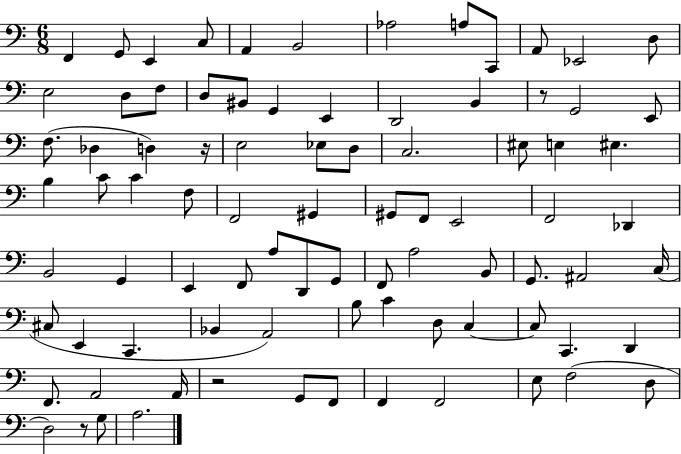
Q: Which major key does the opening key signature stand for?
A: C major